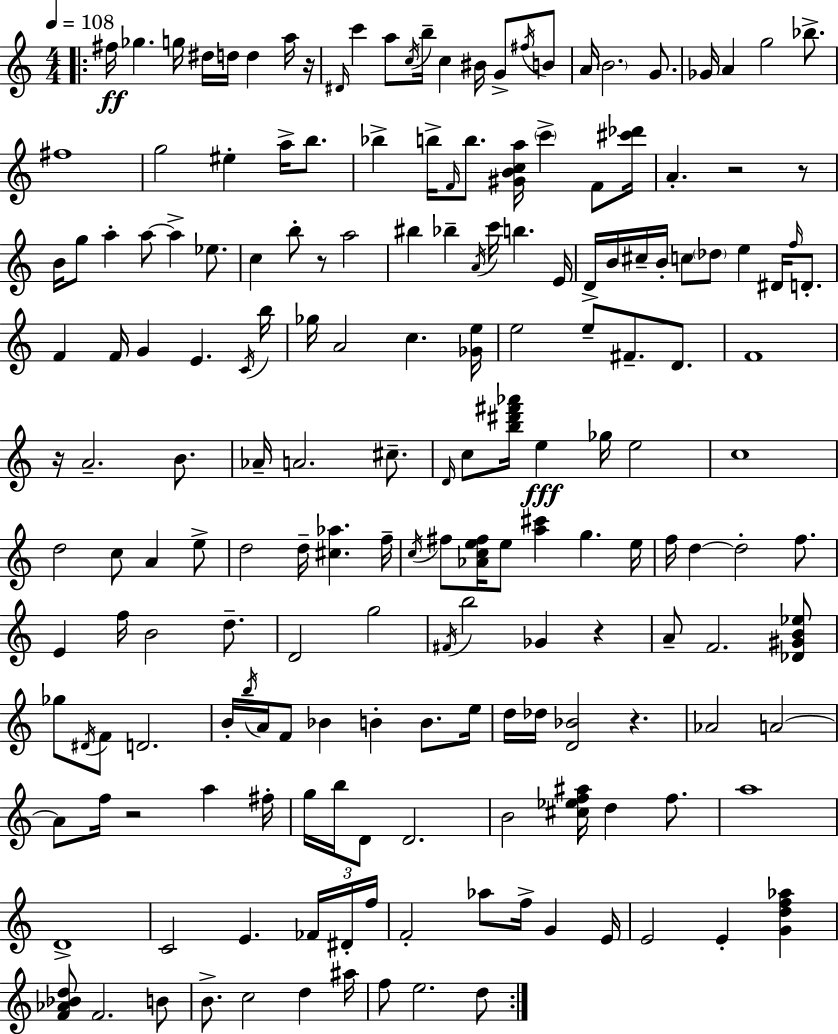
{
  \clef treble
  \numericTimeSignature
  \time 4/4
  \key a \minor
  \tempo 4 = 108
  \repeat volta 2 { \bar ".|:" fis''16\ff ges''4. g''16 dis''16 d''16 d''4 a''16 r16 | \grace { dis'16 } c'''4 a''8 \acciaccatura { c''16 } b''16-- c''4 bis'16 g'8-> \acciaccatura { fis''16 } b'8 | a'16 \parenthesize b'2. g'8. | ges'16 a'4 g''2 bes''8.-> | \break fis''1 | g''2 eis''4-. a''16-> b''8. | bes''4-> b''16-> \grace { f'16 } b''8. <gis' b' c'' a''>16 \parenthesize c'''4-> f'8 <cis''' des'''>16 | a'4.-. r2 r8 | \break b'16 g''8 a''4-. a''8~ a''4-> ees''8. | c''4 b''8-. r8 a''2 | bis''4 bes''4-- \acciaccatura { a'16 } c'''16 b''4. e'16 | d'16-> b'16 cis''16-- b'16-. c''8 \parenthesize des''8 e''4 dis'16 \grace { f''16 } d'8.-. | \break f'4 f'16 g'4 e'4. \acciaccatura { c'16 } b''16 | ges''16 a'2 c''4. <ges' e''>16 | e''2 e''8-- fis'8.-- d'8. | f'1 | \break r16 a'2.-- b'8. | aes'16-- a'2. cis''8.-- | \grace { d'16 } c''8 <b'' dis''' fis''' aes'''>16 e''4\fff ges''16 e''2 | c''1 | \break d''2 c''8 a'4 e''8-> | d''2 d''16-- <cis'' aes''>4. f''16-- | \acciaccatura { c''16 } fis''8 <aes' c'' e'' fis''>16 e''8 <a'' cis'''>4 g''4. e''16 | f''16 d''4~ d''2-. f''8. | \break e'4 f''16 b'2 d''8.-- | d'2 g''2 | \acciaccatura { fis'16 } b''2 ges'4 r4 | a'8-- f'2. <des' gis' b' ees''>8 | \break ges''8 \acciaccatura { dis'16 } f'8 d'2. | b'16-. \acciaccatura { b''16 } a'16 f'8 bes'4 b'4-. b'8. e''16 | d''16 des''16 <d' bes'>2 r4. | aes'2 a'2~ | \break a'8 f''16 r2 a''4 fis''16-. | g''16 b''16 d'8 d'2. | b'2 <cis'' ees'' f'' ais''>16 d''4 f''8. | a''1 | \break d'1-> | c'2 e'4. \tuplet 3/2 { fes'16 dis'16-. f''16 } | f'2-. aes''8 f''16-> g'4 e'16 | e'2 e'4-. <g' d'' f'' aes''>4 | \break <f' aes' bes' d''>8 f'2. b'8 | b'8.-> c''2 d''4 ais''16 | f''8 e''2. d''8 | }
}